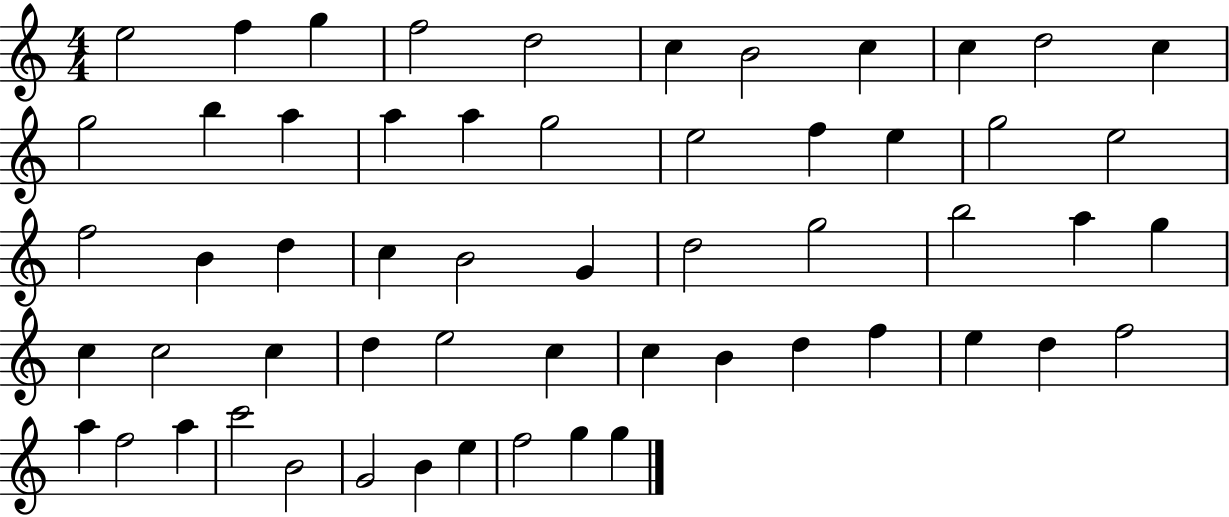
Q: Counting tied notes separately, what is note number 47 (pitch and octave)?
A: A5